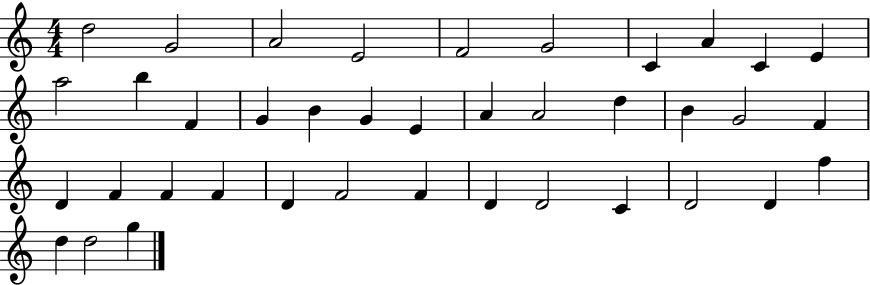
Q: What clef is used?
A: treble